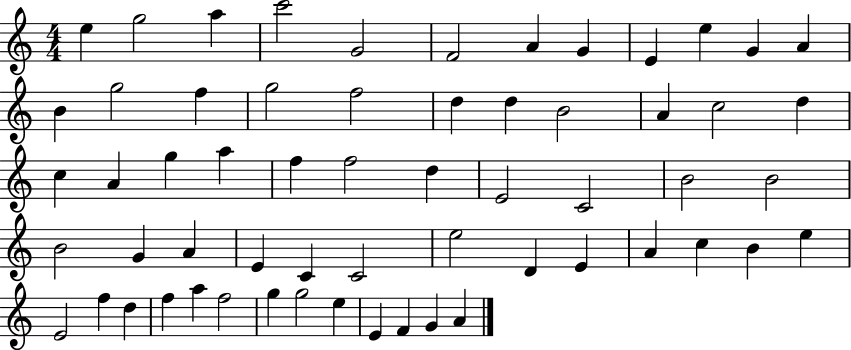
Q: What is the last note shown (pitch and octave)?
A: A4